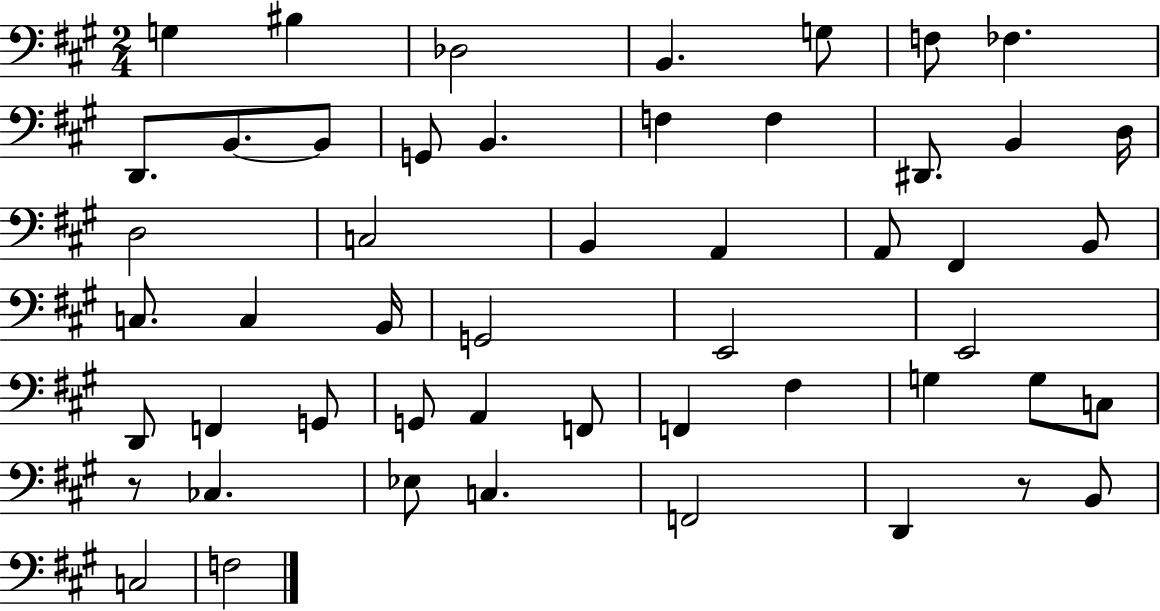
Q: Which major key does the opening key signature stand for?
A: A major